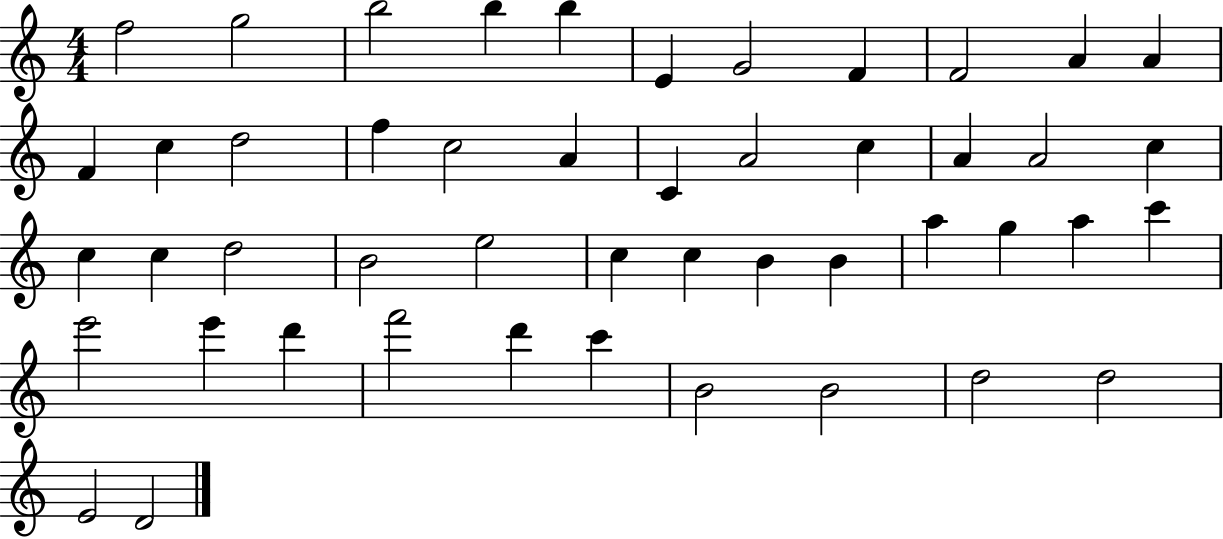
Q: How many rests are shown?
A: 0